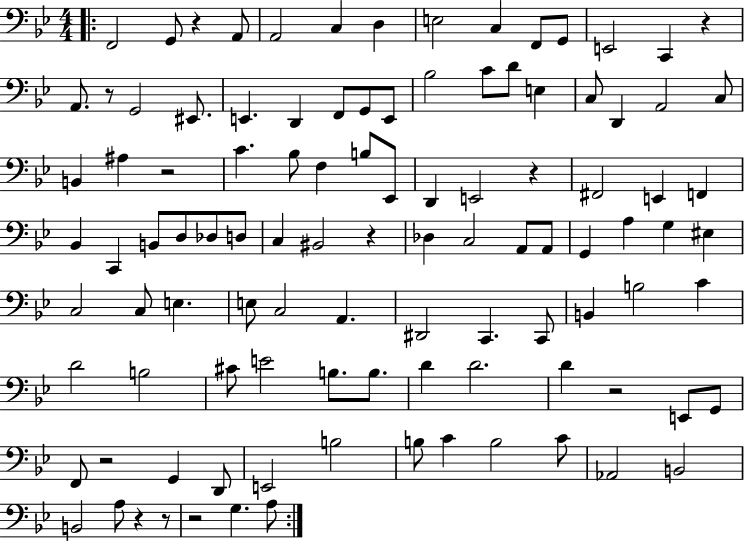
X:1
T:
M:4/4
L:1/8
K:Bb clef=bass
|: F,,4 G,, z2 A,, | A,,4 C,2 D,2 | =E,4 C,2 F,, G,, | =E,,4 C,,2 z2 |
A,,3/2 z G,,4 ^E,,3/2 | =E,,3 D,,2 F,, G,, =E,, | B,4 C D =E,2 | C, D,,2 A,,4 C, |
=B,,2 ^A,2 z4 | C3 B, F,2 =B, E,, | D,,2 =E,,4 z2 | ^F,,4 =E,,2 =F,,2 |
B,,2 C,,2 =B,, D, _D, =D, | C,2 ^B,,4 z2 | _D,2 C,4 A,, A,, | G,,2 A,2 G,2 ^E,2 |
C,4 C, =E,3 | =E, C,4 A,,3 | ^D,,4 C,,3 C,, | =B,,2 =B,4 C2 |
D4 =B,4 | ^C =E4 =B,3/2 =B,3/2 | D2 D6 | D2 z4 =E,, G,, |
F,, z4 G,,2 D,, | =E,,4 =B,4 | =B, C2 =B,4 C | _A,,4 =B,,4 |
=B,,4 A, z2 z | z4 G,3 A, :|